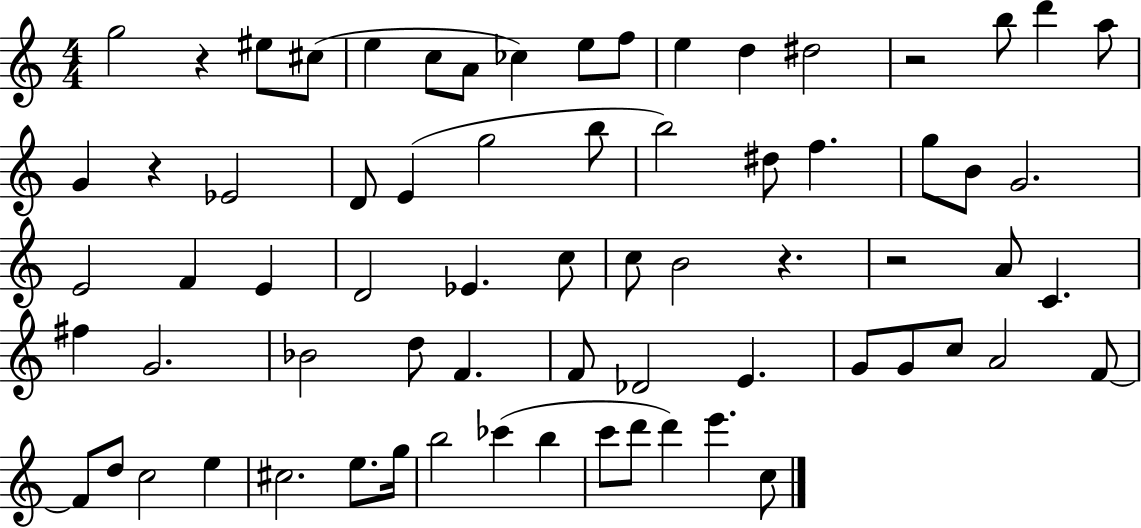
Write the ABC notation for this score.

X:1
T:
M:4/4
L:1/8
K:C
g4 z2 ^e (^c | e2 c A _c2) e f | e2 d2 ^d4 | z4 b d'2 a |
G2 z2 _E4 | D (E2 g4 b | b4) ^d f3 | g B G6 |
E4 F2 E2 | D4 _E3 c | c B4 z3 | z4 A C3 |
^f2 G6 | _B4 d F3 | F _D4 E3 | G G c A4 F- |
F d c4 e2 | ^c6 e3/2 g/2 | b4 (_c'2 b2 | c' d' d'2) e'3 c |]